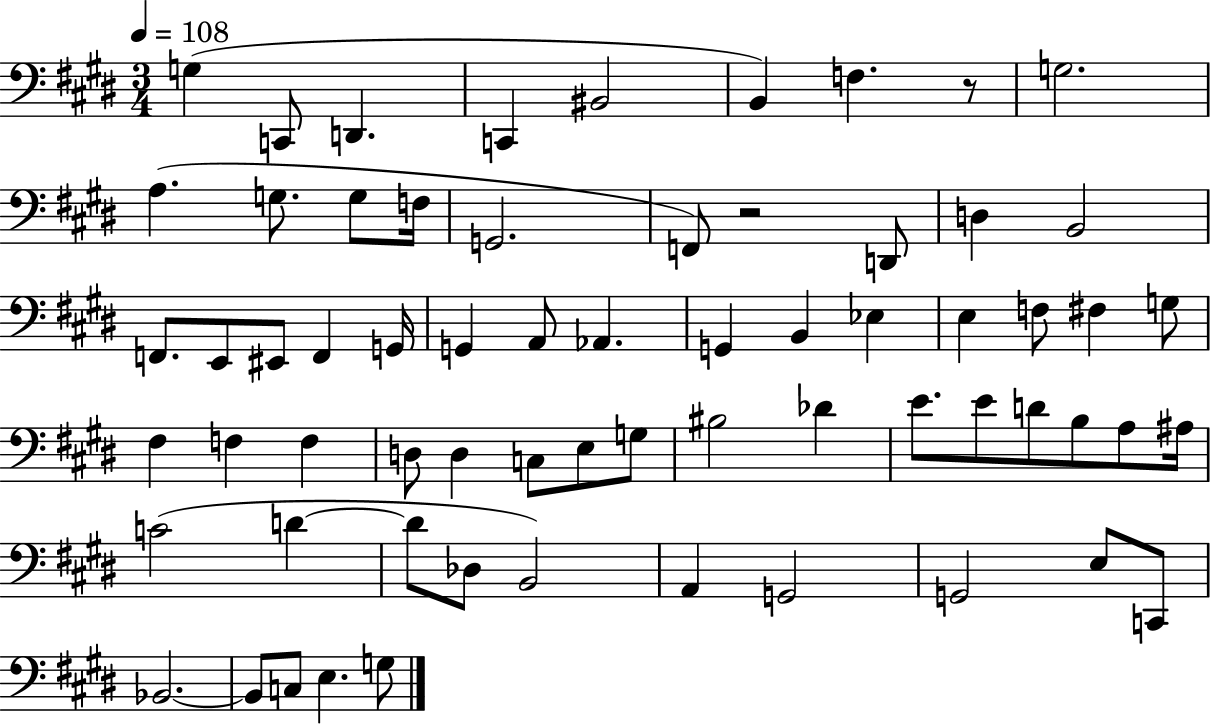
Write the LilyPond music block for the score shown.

{
  \clef bass
  \numericTimeSignature
  \time 3/4
  \key e \major
  \tempo 4 = 108
  g4( c,8 d,4. | c,4 bis,2 | b,4) f4. r8 | g2. | \break a4.( g8. g8 f16 | g,2. | f,8) r2 d,8 | d4 b,2 | \break f,8. e,8 eis,8 f,4 g,16 | g,4 a,8 aes,4. | g,4 b,4 ees4 | e4 f8 fis4 g8 | \break fis4 f4 f4 | d8 d4 c8 e8 g8 | bis2 des'4 | e'8. e'8 d'8 b8 a8 ais16 | \break c'2( d'4~ | d'8 des8 b,2) | a,4 g,2 | g,2 e8 c,8 | \break bes,2.~ | bes,8 c8 e4. g8 | \bar "|."
}